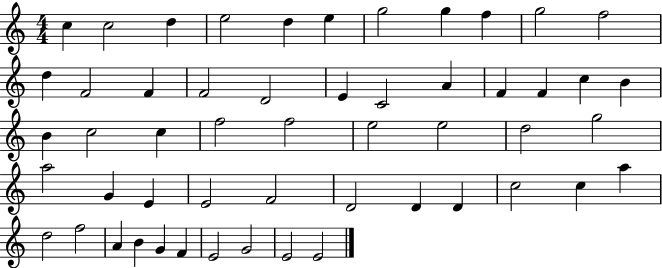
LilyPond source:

{
  \clef treble
  \numericTimeSignature
  \time 4/4
  \key c \major
  c''4 c''2 d''4 | e''2 d''4 e''4 | g''2 g''4 f''4 | g''2 f''2 | \break d''4 f'2 f'4 | f'2 d'2 | e'4 c'2 a'4 | f'4 f'4 c''4 b'4 | \break b'4 c''2 c''4 | f''2 f''2 | e''2 e''2 | d''2 g''2 | \break a''2 g'4 e'4 | e'2 f'2 | d'2 d'4 d'4 | c''2 c''4 a''4 | \break d''2 f''2 | a'4 b'4 g'4 f'4 | e'2 g'2 | e'2 e'2 | \break \bar "|."
}